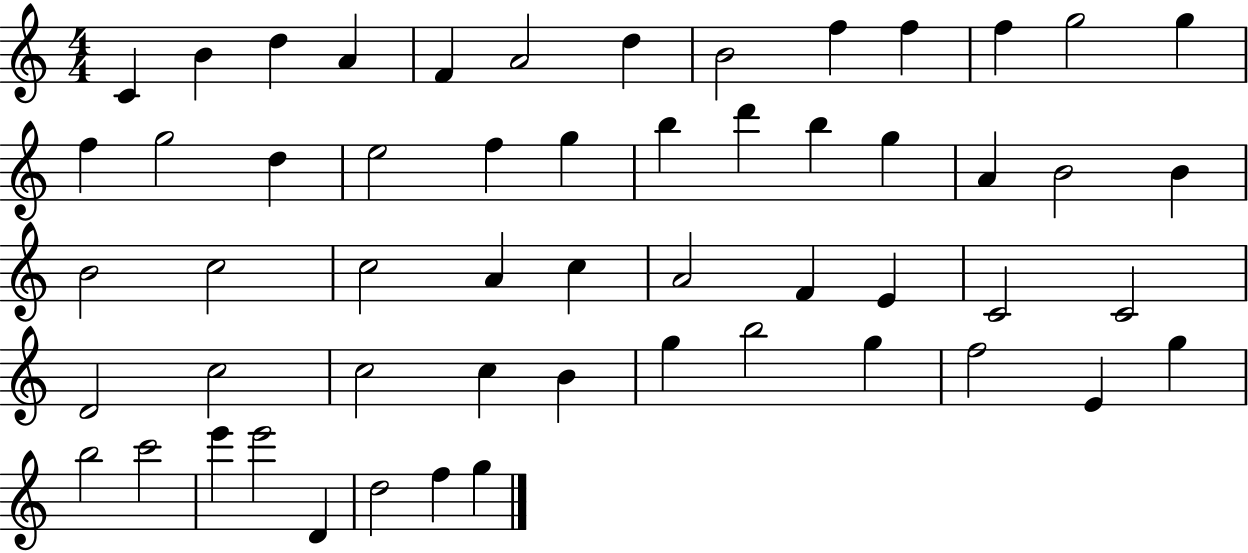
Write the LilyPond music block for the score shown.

{
  \clef treble
  \numericTimeSignature
  \time 4/4
  \key c \major
  c'4 b'4 d''4 a'4 | f'4 a'2 d''4 | b'2 f''4 f''4 | f''4 g''2 g''4 | \break f''4 g''2 d''4 | e''2 f''4 g''4 | b''4 d'''4 b''4 g''4 | a'4 b'2 b'4 | \break b'2 c''2 | c''2 a'4 c''4 | a'2 f'4 e'4 | c'2 c'2 | \break d'2 c''2 | c''2 c''4 b'4 | g''4 b''2 g''4 | f''2 e'4 g''4 | \break b''2 c'''2 | e'''4 e'''2 d'4 | d''2 f''4 g''4 | \bar "|."
}